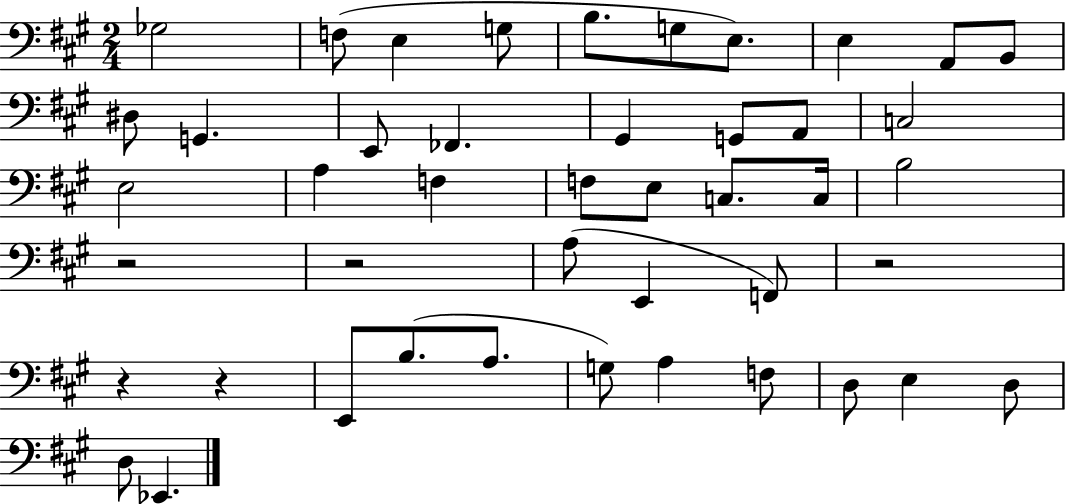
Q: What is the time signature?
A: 2/4